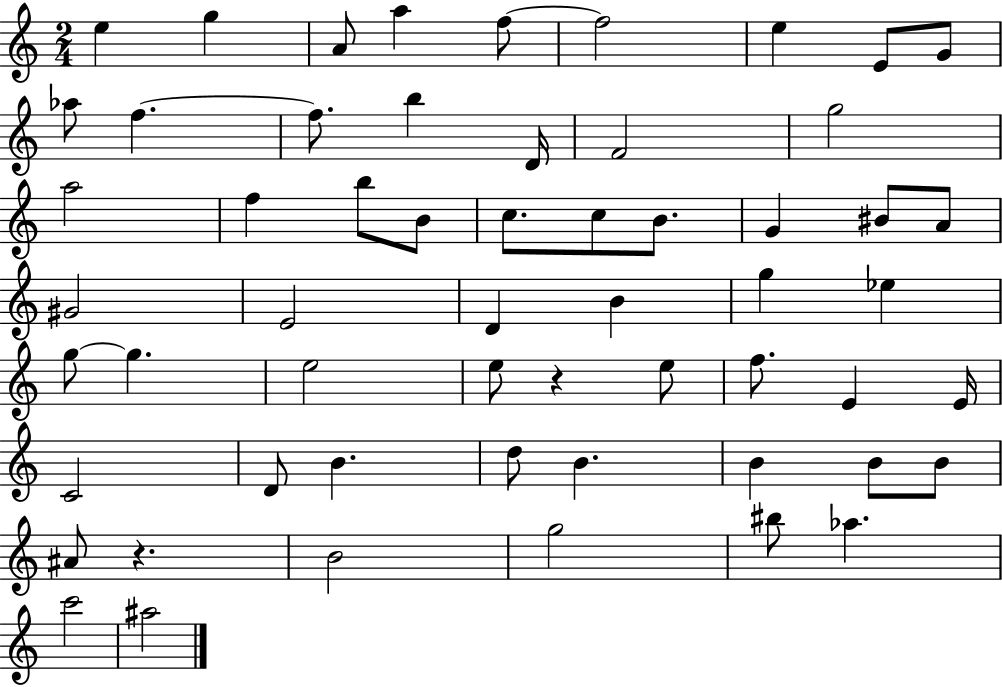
{
  \clef treble
  \numericTimeSignature
  \time 2/4
  \key c \major
  e''4 g''4 | a'8 a''4 f''8~ | f''2 | e''4 e'8 g'8 | \break aes''8 f''4.~ | f''8. b''4 d'16 | f'2 | g''2 | \break a''2 | f''4 b''8 b'8 | c''8. c''8 b'8. | g'4 bis'8 a'8 | \break gis'2 | e'2 | d'4 b'4 | g''4 ees''4 | \break g''8~ g''4. | e''2 | e''8 r4 e''8 | f''8. e'4 e'16 | \break c'2 | d'8 b'4. | d''8 b'4. | b'4 b'8 b'8 | \break ais'8 r4. | b'2 | g''2 | bis''8 aes''4. | \break c'''2 | ais''2 | \bar "|."
}